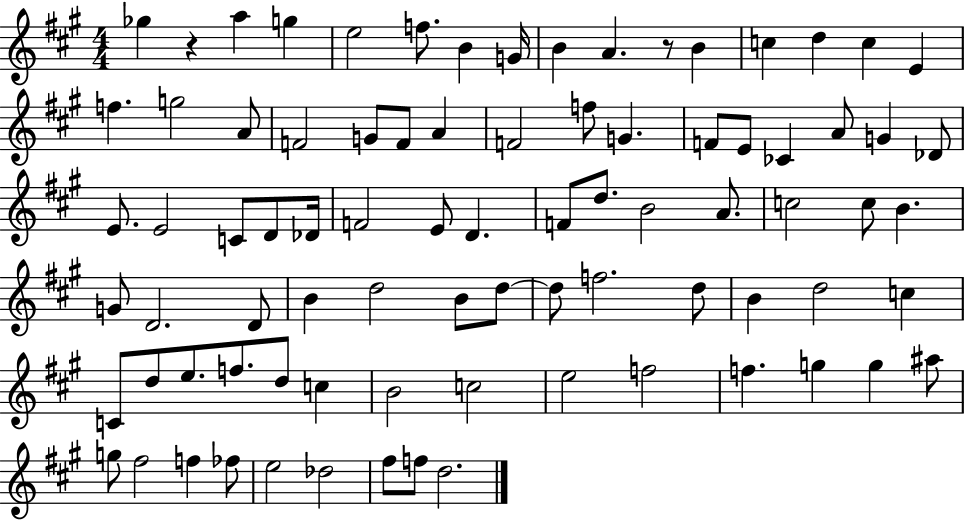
X:1
T:
M:4/4
L:1/8
K:A
_g2 z2 a2 =g2 | e4 =f3/2 B2 =G/2 | B2 A3 z B2 | =c2 d2 =c2 E2 |
=f3 =g4 A | =F4 =G =F A2 | =F4 =f =G3 | =F E _C2 A =G2 _D |
E3/2 E4 =C D _D/2 | =F4 E D3 | =F d3/2 B4 A3/2 | =c4 =c B3 |
=G D6 D | B2 d4 B d- | d =f6 d | B2 d4 =c2 |
=C d e3/2 =f3/2 d =c2 | B4 =c4 | e4 =f4 | =f3 =g2 =g2 ^a |
=g f4 =f2 _f | e4 _d4 | f =f d6 |]